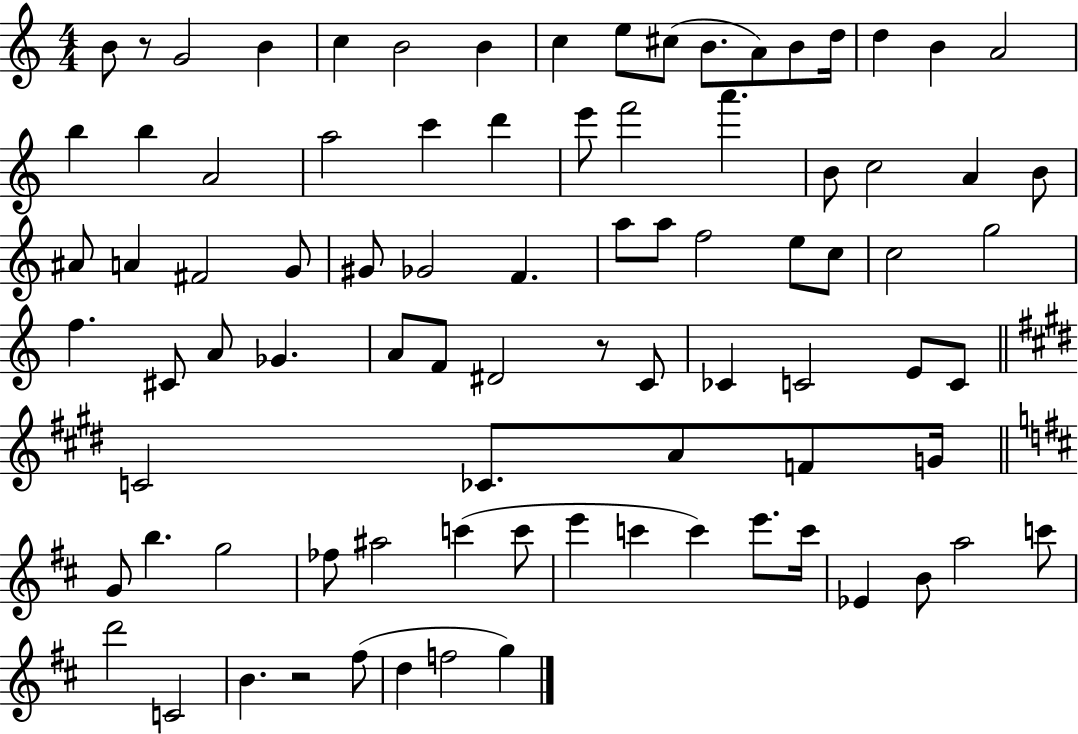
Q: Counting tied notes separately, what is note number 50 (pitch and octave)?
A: D#4